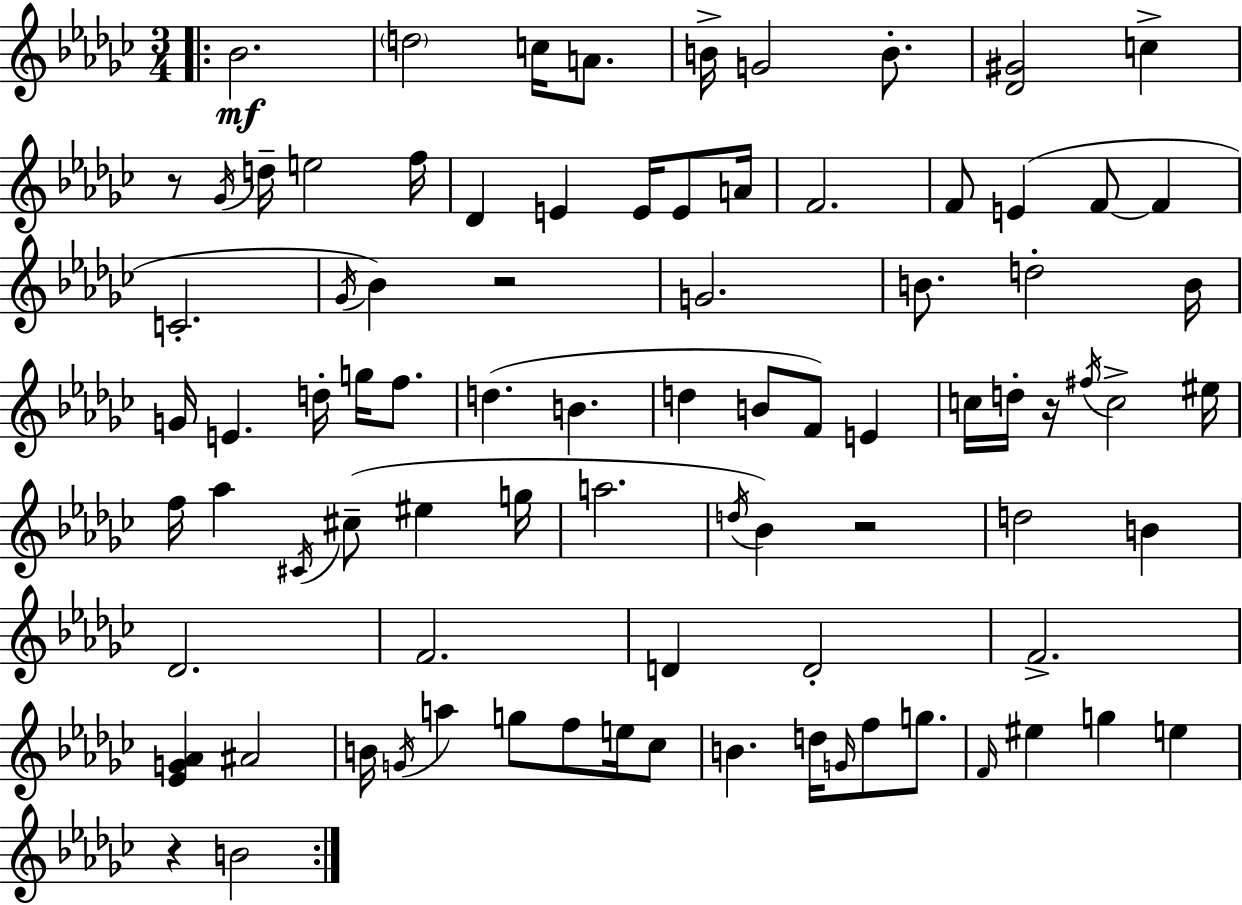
{
  \clef treble
  \numericTimeSignature
  \time 3/4
  \key ees \minor
  \repeat volta 2 { \bar ".|:" bes'2.\mf | \parenthesize d''2 c''16 a'8. | b'16-> g'2 b'8.-. | <des' gis'>2 c''4-> | \break r8 \acciaccatura { ges'16 } d''16-- e''2 f''16 | des'4 e'4 e'16 e'8 a'16 | f'2. | f'8 e'4( f'8~ f'4 | \break c'2.-. | \acciaccatura { ges'16 } bes'4) r2 | g'2. | b'8. d''2-. b'16 | \break g'16 e'4. d''16-. g''16 f''8. | d''4.( b'4. | d''4 b'8 f'8) e'4 | c''16 d''16-. r16 \acciaccatura { fis''16 } c''2-> eis''16 | \break f''16 aes''4 \acciaccatura { cis'16 } cis''8--( eis''4 g''16 | a''2. | \acciaccatura { d''16 } bes'4) r2 | d''2 b'4 | \break des'2. | f'2. | d'4 d'2-. | f'2.-> | \break <ees' g' aes'>4 ais'2 | b'16 \acciaccatura { g'16 } a''4 g''8 f''8 e''16 ces''8 | b'4. d''16 \grace { g'16 } f''8 g''8. | \grace { f'16 } eis''4 g''4 e''4 | \break r4 b'2 | }
}